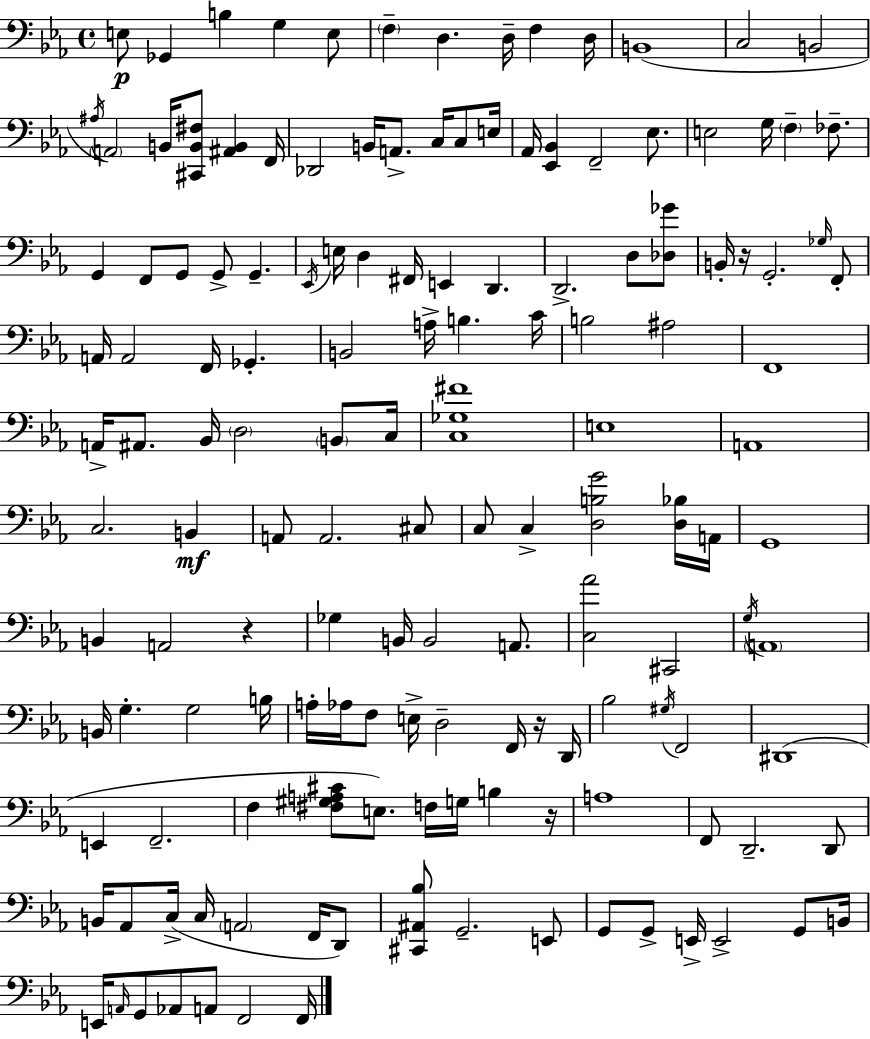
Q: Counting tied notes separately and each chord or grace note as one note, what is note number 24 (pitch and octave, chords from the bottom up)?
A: C3